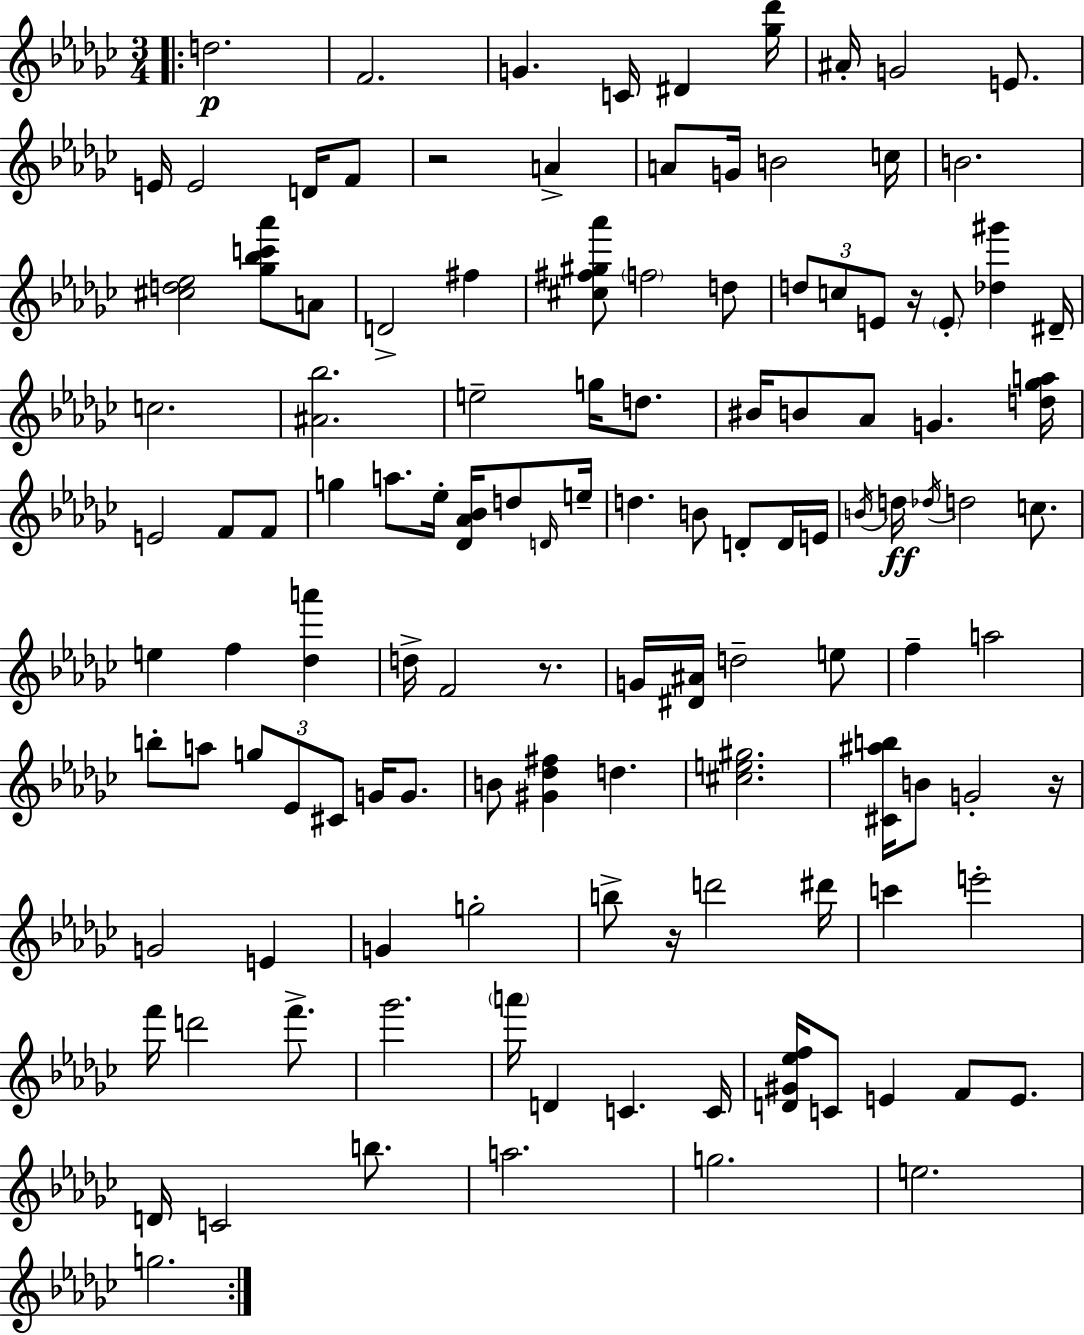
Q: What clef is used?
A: treble